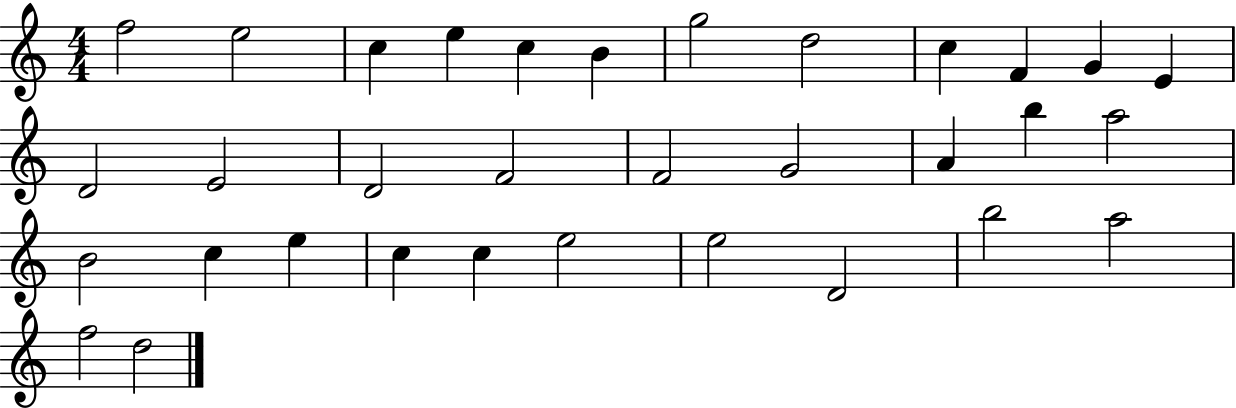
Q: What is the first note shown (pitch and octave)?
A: F5